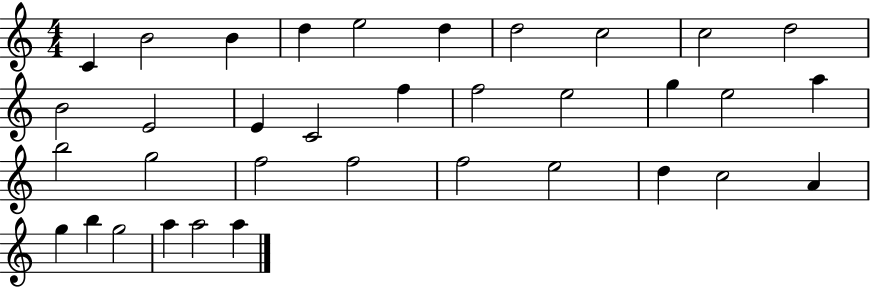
C4/q B4/h B4/q D5/q E5/h D5/q D5/h C5/h C5/h D5/h B4/h E4/h E4/q C4/h F5/q F5/h E5/h G5/q E5/h A5/q B5/h G5/h F5/h F5/h F5/h E5/h D5/q C5/h A4/q G5/q B5/q G5/h A5/q A5/h A5/q